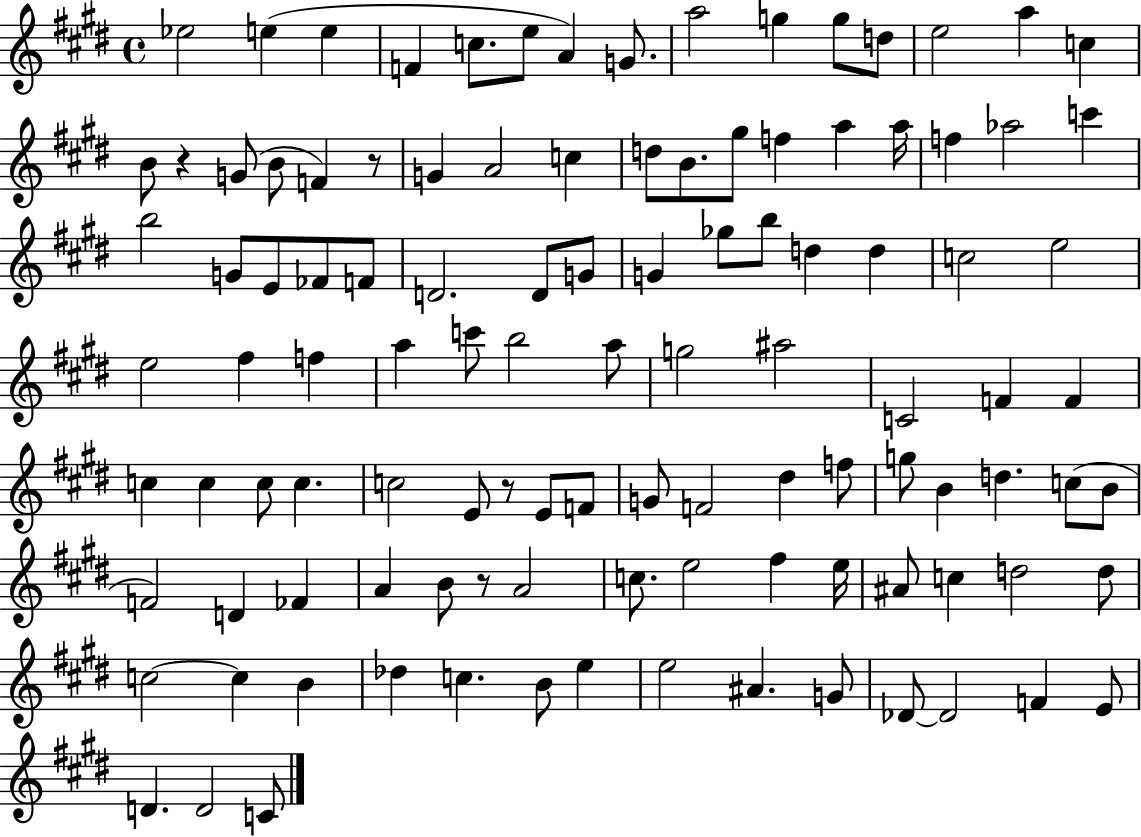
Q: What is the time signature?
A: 4/4